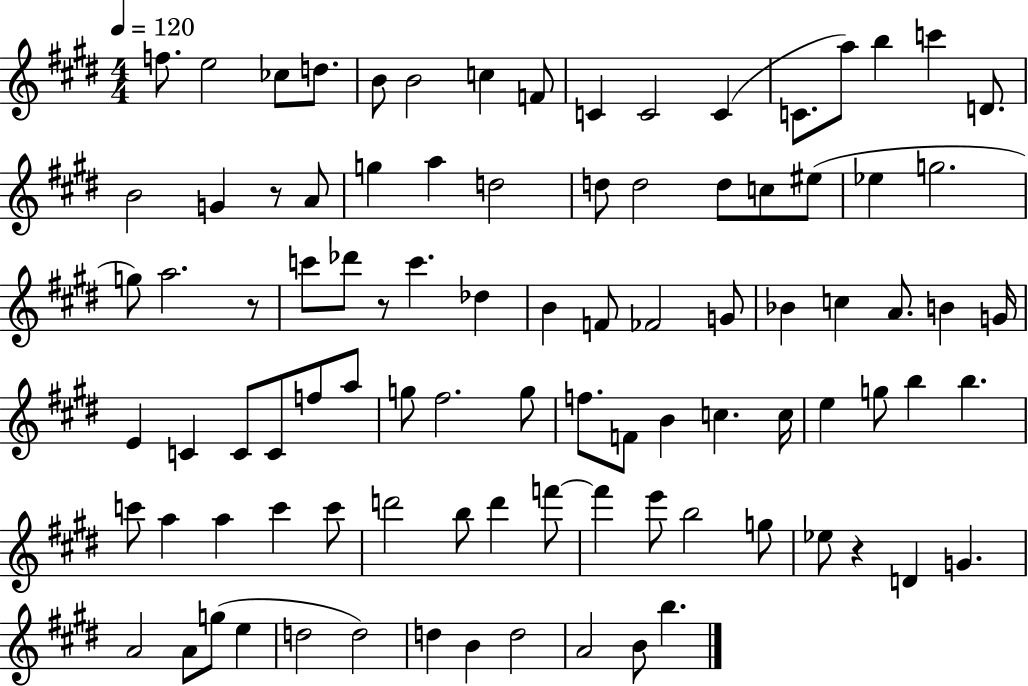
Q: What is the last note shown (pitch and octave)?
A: B5